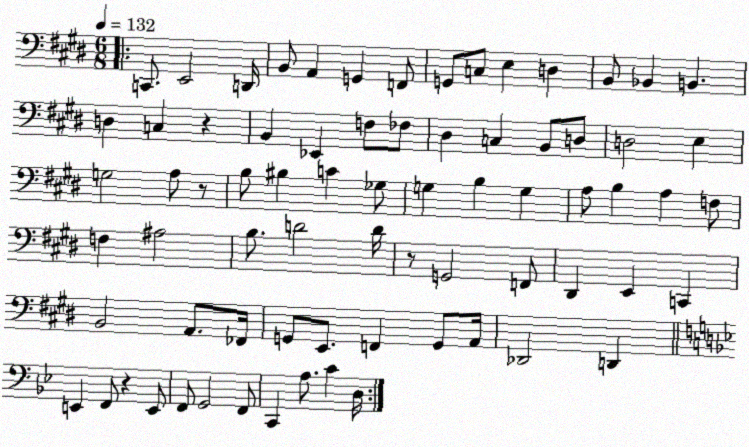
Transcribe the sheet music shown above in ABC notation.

X:1
T:
M:6/8
L:1/8
Q:1/4=132
K:E clef=bass
|: =C,,3/2 E,,4 =D,,/2 | B,, A,,2 =G,,2 =F,, | =G,, =C, E,2 =D,2 | B,, _B,,2 =B,,3 |
=D,2 =C,2 z2 | B,,2 _E,,2 =F, _F, | D,2 =C,2 B,, =D, | =D,4 E,2 |
=G,4 A, z | B, ^B,2 =C2 _G, | =G,2 B,2 =G,2 | A, B,2 A,2 =F, |
=F,2 ^A,4 | B,3/2 =D4 =D/2 | z =G,,4 =F,, | D,,2 E,,2 =C,,2 |
B,,4 A,,3/2 _F,,/2 | =G,, E,,3/2 =F,,2 =G,, A,,/2 | _D,,4 =D,,2 ||
K:Bb clef=bass
=E,,2 F,, z2 =E,, | F,, G,,4 F,, | C,,2 A,3/2 C2 D,/2 :|